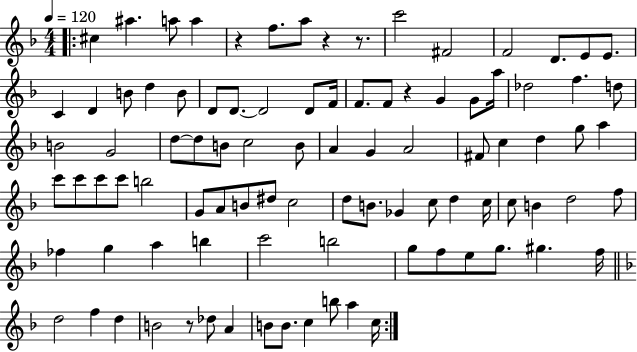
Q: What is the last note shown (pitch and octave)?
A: C5